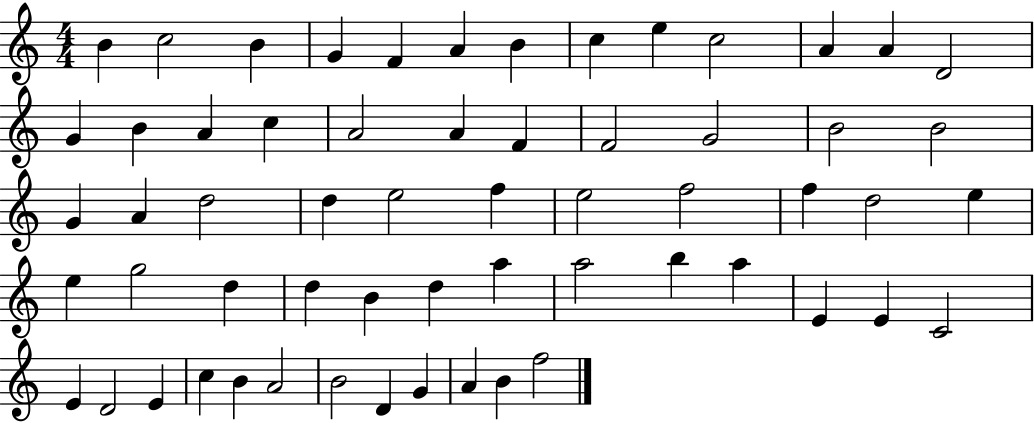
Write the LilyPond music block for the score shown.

{
  \clef treble
  \numericTimeSignature
  \time 4/4
  \key c \major
  b'4 c''2 b'4 | g'4 f'4 a'4 b'4 | c''4 e''4 c''2 | a'4 a'4 d'2 | \break g'4 b'4 a'4 c''4 | a'2 a'4 f'4 | f'2 g'2 | b'2 b'2 | \break g'4 a'4 d''2 | d''4 e''2 f''4 | e''2 f''2 | f''4 d''2 e''4 | \break e''4 g''2 d''4 | d''4 b'4 d''4 a''4 | a''2 b''4 a''4 | e'4 e'4 c'2 | \break e'4 d'2 e'4 | c''4 b'4 a'2 | b'2 d'4 g'4 | a'4 b'4 f''2 | \break \bar "|."
}